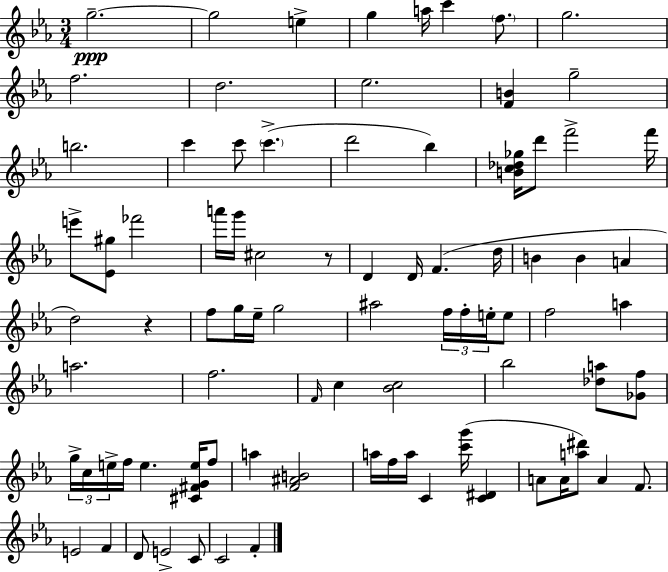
X:1
T:
M:3/4
L:1/8
K:Eb
!ppp!!tenuto!g6- | g4 !accent!=e2 | g2 =a/2 c'2 f3/2 | g6 |
f6 | d6 | e6 | [F=B]2 !tenuto!g4 |
=b6 | c'2 c' (!accent!c'3 | d'4 b2) | [=Bc_d_g]/2 =d' !accent!f'4 f'/2 |
!accent!=e' [_E^g] _f'4 | =a'/2 g'/2 ^c4 z | D2 D/2 (F3 d/2 | =B2 =B2 =A2 |
d4) z2 | f g/2 !tenuto!e/2 g4 | ^a4 (3f/2 .f/2 .=e/2 =e | f4 =a2 |
=a6 | f6 | {F/2} c2 [Bc]4 | b4 [_d=a] [_Gf] |
(3!accent!g/2 c/2 !accent!=e/2 f/2 =e3 [^C^FG=e]/2 =f | =a2 [F^A=B]4 | =a/2 f/2 =a/2 C2 ([c'g']/2 [C^D]2 | =A =A/2 [=a^d']) =A2 F3/2 |
=E4 F2 | D !accent!=E4 C | C4 .F2 |]